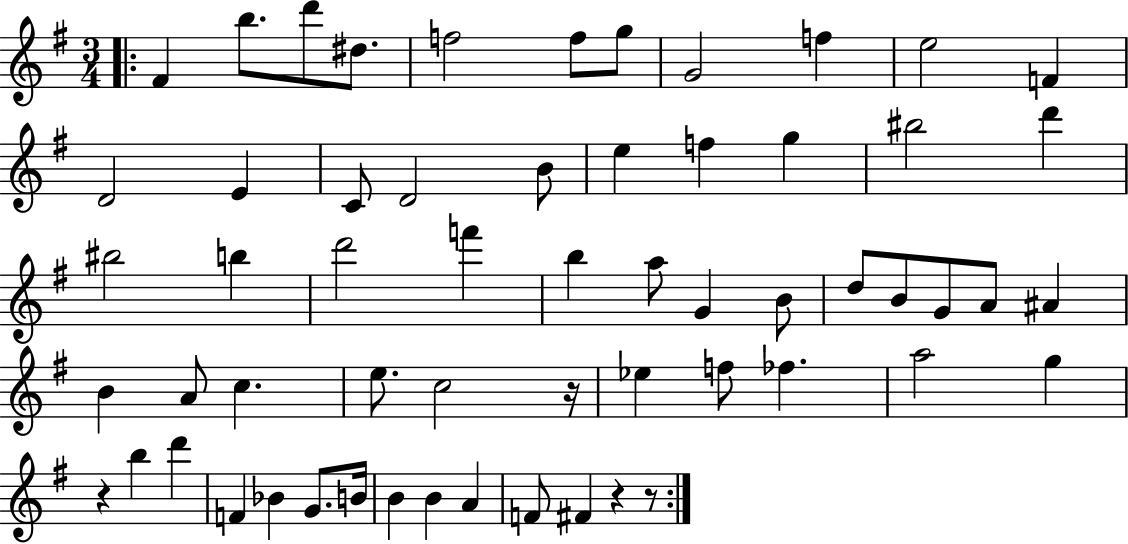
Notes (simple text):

F#4/q B5/e. D6/e D#5/e. F5/h F5/e G5/e G4/h F5/q E5/h F4/q D4/h E4/q C4/e D4/h B4/e E5/q F5/q G5/q B#5/h D6/q B#5/h B5/q D6/h F6/q B5/q A5/e G4/q B4/e D5/e B4/e G4/e A4/e A#4/q B4/q A4/e C5/q. E5/e. C5/h R/s Eb5/q F5/e Fb5/q. A5/h G5/q R/q B5/q D6/q F4/q Bb4/q G4/e. B4/s B4/q B4/q A4/q F4/e F#4/q R/q R/e